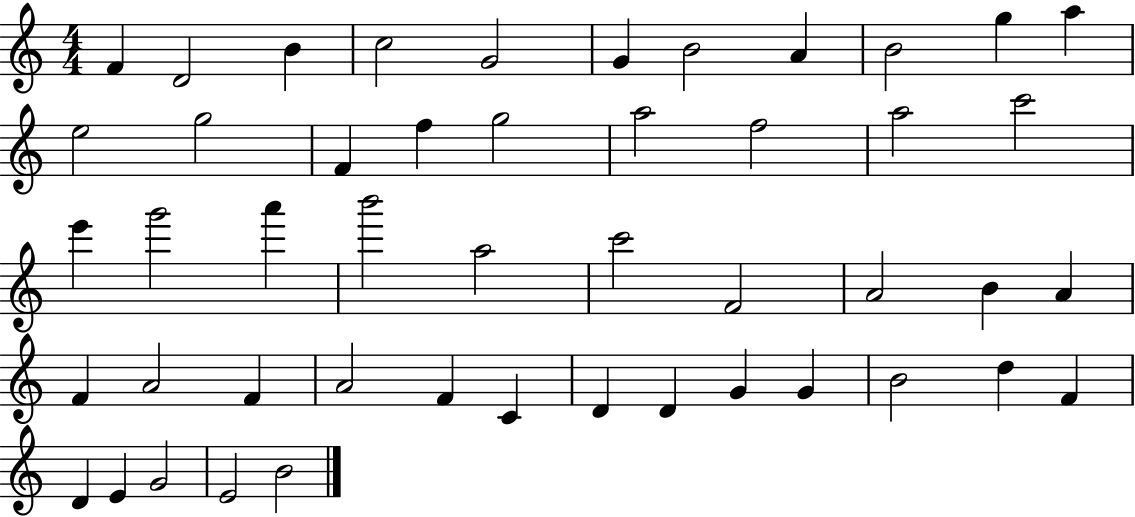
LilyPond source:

{
  \clef treble
  \numericTimeSignature
  \time 4/4
  \key c \major
  f'4 d'2 b'4 | c''2 g'2 | g'4 b'2 a'4 | b'2 g''4 a''4 | \break e''2 g''2 | f'4 f''4 g''2 | a''2 f''2 | a''2 c'''2 | \break e'''4 g'''2 a'''4 | b'''2 a''2 | c'''2 f'2 | a'2 b'4 a'4 | \break f'4 a'2 f'4 | a'2 f'4 c'4 | d'4 d'4 g'4 g'4 | b'2 d''4 f'4 | \break d'4 e'4 g'2 | e'2 b'2 | \bar "|."
}